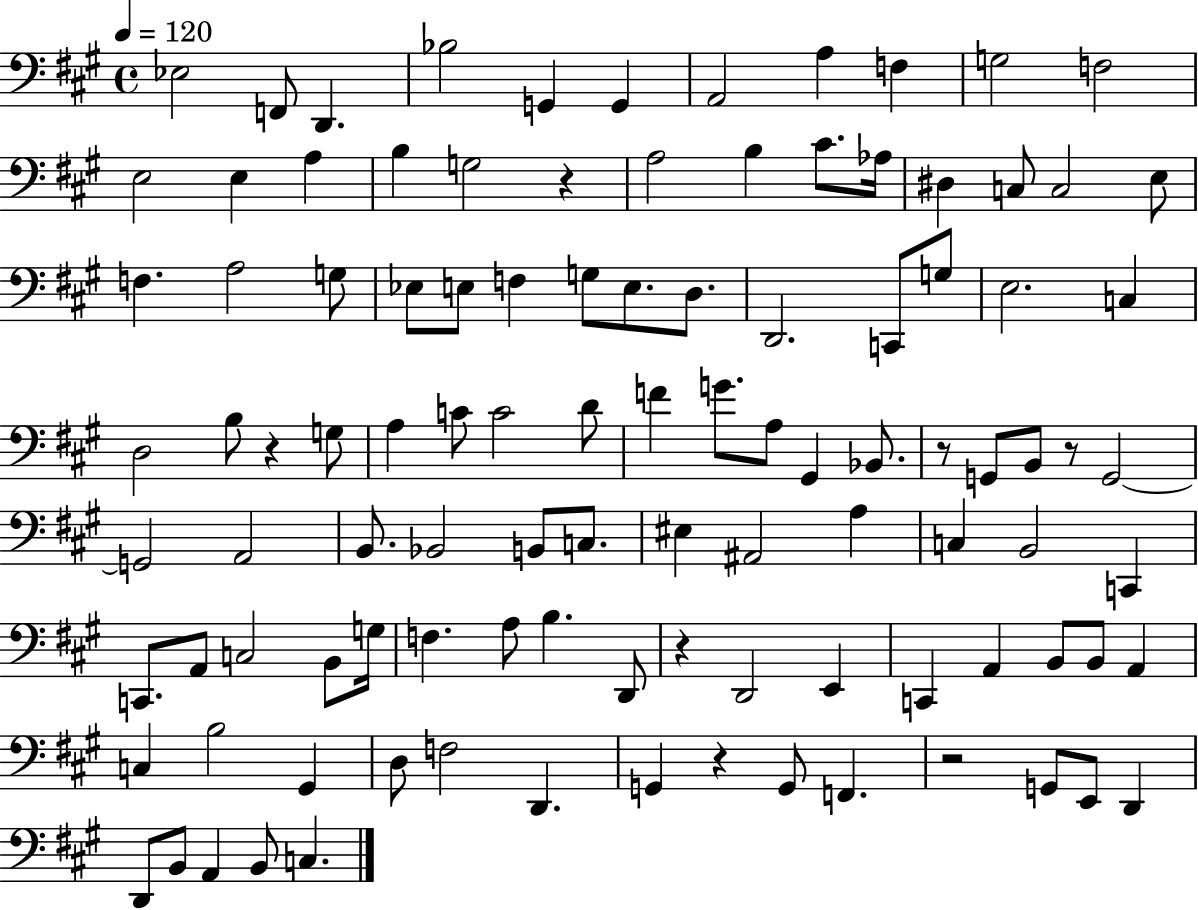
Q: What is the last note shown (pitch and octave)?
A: C3